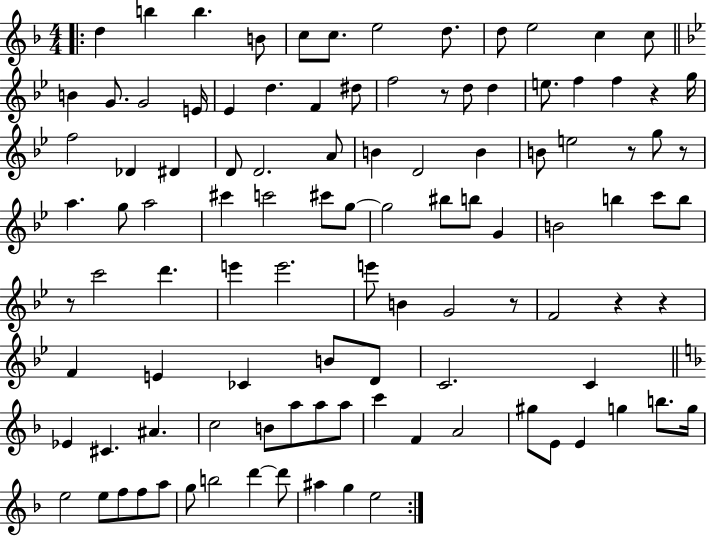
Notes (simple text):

D5/q B5/q B5/q. B4/e C5/e C5/e. E5/h D5/e. D5/e E5/h C5/q C5/e B4/q G4/e. G4/h E4/s Eb4/q D5/q. F4/q D#5/e F5/h R/e D5/e D5/q E5/e. F5/q F5/q R/q G5/s F5/h Db4/q D#4/q D4/e D4/h. A4/e B4/q D4/h B4/q B4/e E5/h R/e G5/e R/e A5/q. G5/e A5/h C#6/q C6/h C#6/e G5/e G5/h B#5/e B5/e G4/q B4/h B5/q C6/e B5/e R/e C6/h D6/q. E6/q E6/h. E6/e B4/q G4/h R/e F4/h R/q R/q F4/q E4/q Cb4/q B4/e D4/e C4/h. C4/q Eb4/q C#4/q. A#4/q. C5/h B4/e A5/e A5/e A5/e C6/q F4/q A4/h G#5/e E4/e E4/q G5/q B5/e. G5/s E5/h E5/e F5/e F5/e A5/e G5/e B5/h D6/q D6/e A#5/q G5/q E5/h